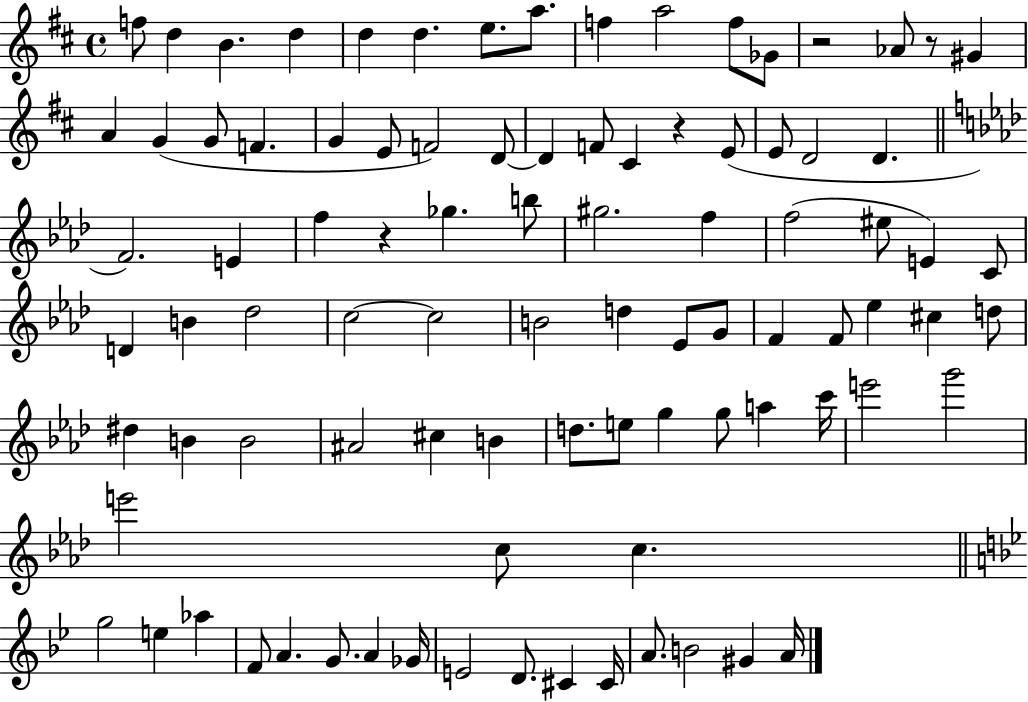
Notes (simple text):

F5/e D5/q B4/q. D5/q D5/q D5/q. E5/e. A5/e. F5/q A5/h F5/e Gb4/e R/h Ab4/e R/e G#4/q A4/q G4/q G4/e F4/q. G4/q E4/e F4/h D4/e D4/q F4/e C#4/q R/q E4/e E4/e D4/h D4/q. F4/h. E4/q F5/q R/q Gb5/q. B5/e G#5/h. F5/q F5/h E#5/e E4/q C4/e D4/q B4/q Db5/h C5/h C5/h B4/h D5/q Eb4/e G4/e F4/q F4/e Eb5/q C#5/q D5/e D#5/q B4/q B4/h A#4/h C#5/q B4/q D5/e. E5/e G5/q G5/e A5/q C6/s E6/h G6/h E6/h C5/e C5/q. G5/h E5/q Ab5/q F4/e A4/q. G4/e. A4/q Gb4/s E4/h D4/e. C#4/q C#4/s A4/e. B4/h G#4/q A4/s